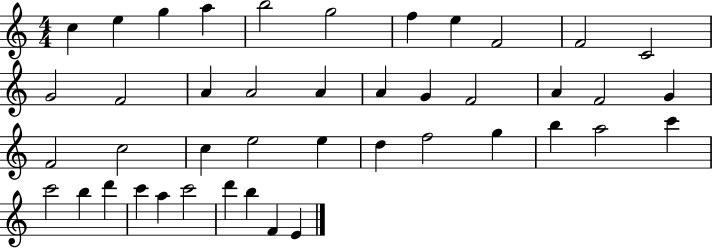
X:1
T:
M:4/4
L:1/8
K:C
c2 e2 g2 a2 | b4 g4 | f2 e2 F4 | F4 C4 |
G4 F4 | A2 A4 A2 | A2 G2 F4 | A2 F4 G2 |
F4 c4 | c2 e4 e2 | d2 f4 g2 | b2 a4 c'2 |
c'4 b2 d'2 | c'2 a2 c'4 | d'2 b2 F2 E2 |]